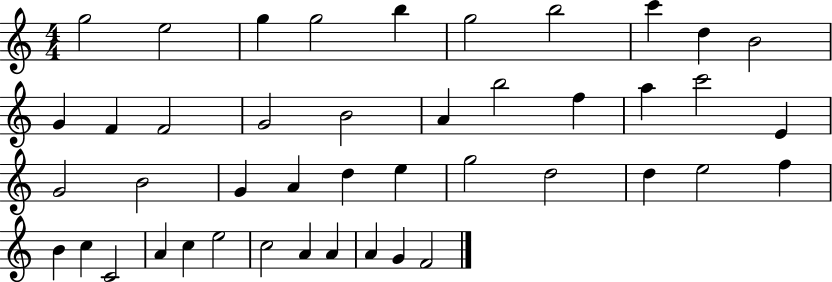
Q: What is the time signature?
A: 4/4